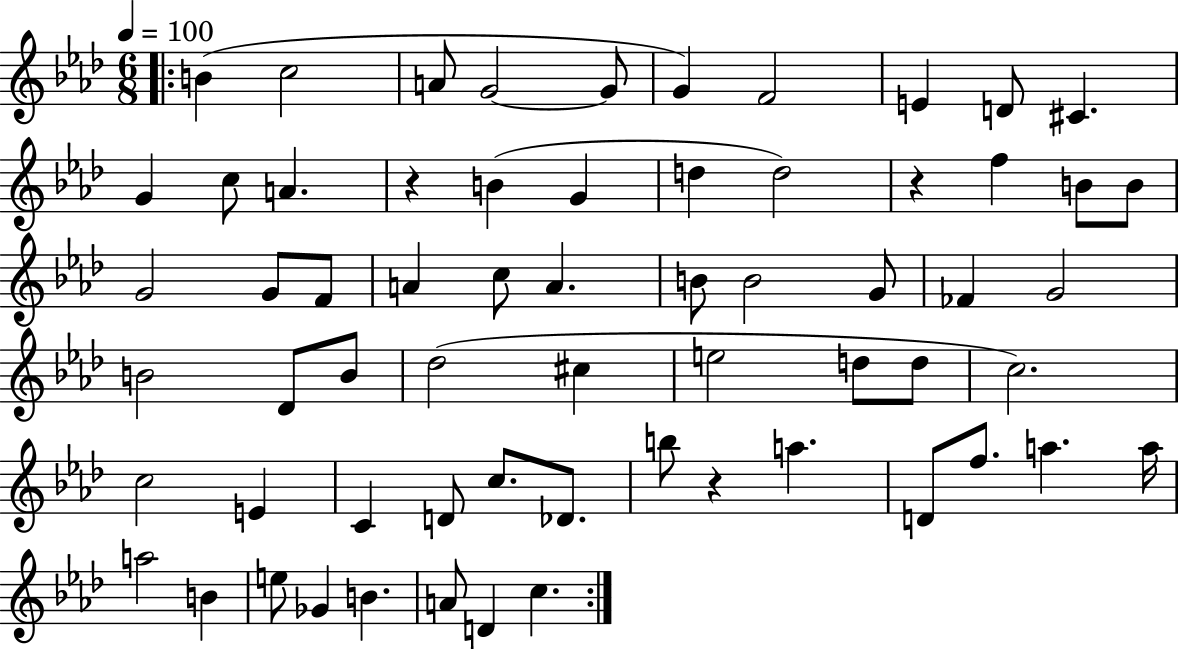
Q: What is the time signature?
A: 6/8